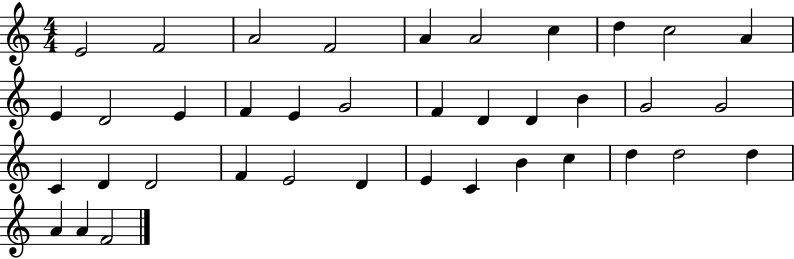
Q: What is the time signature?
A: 4/4